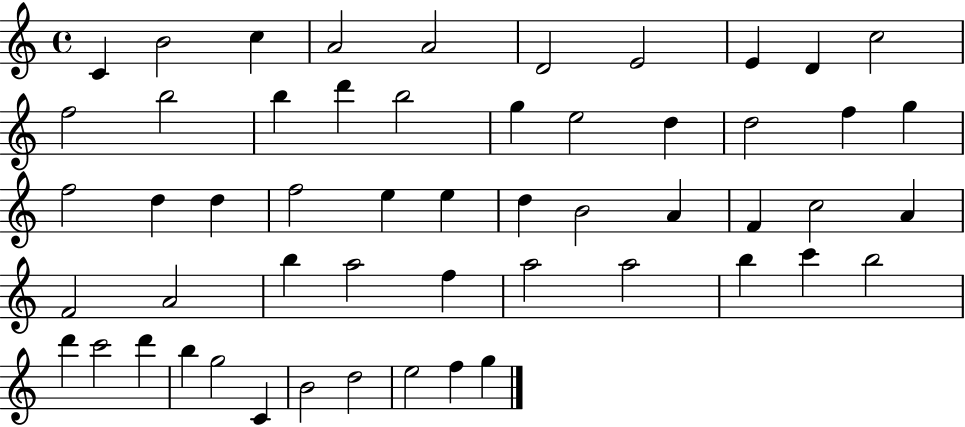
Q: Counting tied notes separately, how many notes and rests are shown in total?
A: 54